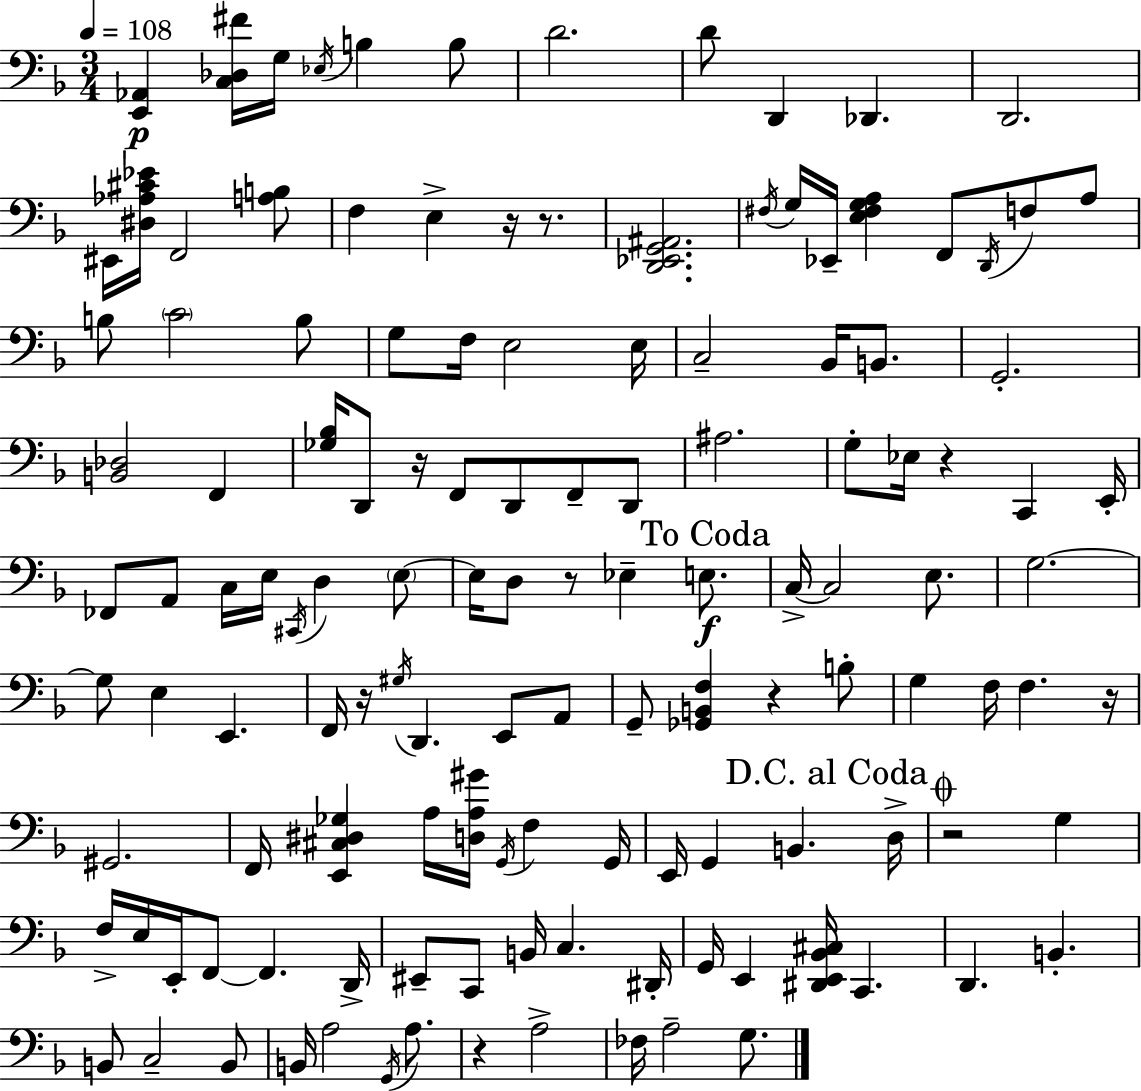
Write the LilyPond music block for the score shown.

{
  \clef bass
  \numericTimeSignature
  \time 3/4
  \key f \major
  \tempo 4 = 108
  <e, aes,>4\p <c des fis'>16 g16 \acciaccatura { ees16 } b4 b8 | d'2. | d'8 d,4 des,4. | d,2. | \break eis,16 <dis aes cis' ees'>16 f,2 <a b>8 | f4 e4-> r16 r8. | <d, ees, g, ais,>2. | \acciaccatura { fis16 } g16 ees,16-- <e fis g a>4 f,8 \acciaccatura { d,16 } f8 a8 | \break b8 \parenthesize c'2 b8 | g8 f16 e2 e16 | c2-- bes,16 b,8. | g,2.-. | \break <b, des>2 f,4 | <ges bes>16 d,8 r16 f,8 d,8 f,8-- d,8 | ais2. | g8-. ees16 r4 c,4 e,16-. | \break fes,8 a,8 c16 e16 \acciaccatura { cis,16 } d4 \parenthesize e8~ | e16 d8 r8 ees4-- e8.\f | \once \override Score.RehearsalMark.break-visibility = #begin-of-line-invisible \once \override Score.RehearsalMark.self-alignment-X = #RIGHT \mark "To Coda" c16->~ c2 e8. | g2.~ | \break g8 e4 e,4. | f,16 r16 \acciaccatura { gis16 } d,4. e,8 a,8 | g,8-- <ges, b, f>4 r4 b8-. | g4 f16 f4. r16 | \break gis,2. | f,16 <e, cis dis ges>4 a16 <d a gis'>16 \acciaccatura { g,16 } f4 g,16 | e,16 g,4 b,4. d16-> | \once \override Score.RehearsalMark.break-visibility = #begin-of-line-invisible \once \override Score.RehearsalMark.self-alignment-X = #RIGHT \mark "D.C. al Coda" <>^\markup { \musicglyph "scripts.coda" } r2 g4 | \break f16-> e16 e,16-. f,8~ f,4. d,16-> | eis,8-- c,8 b,16 c4. dis,16-. | g,16 e,4 <dis, e, bes, cis>16 c,4. | d,4. b,4.-. | \break b,8 c2-- b,8 | b,16 a2 \acciaccatura { g,16 } a8. | r4 a2-> | fes16 a2-- g8. | \break \bar "|."
}